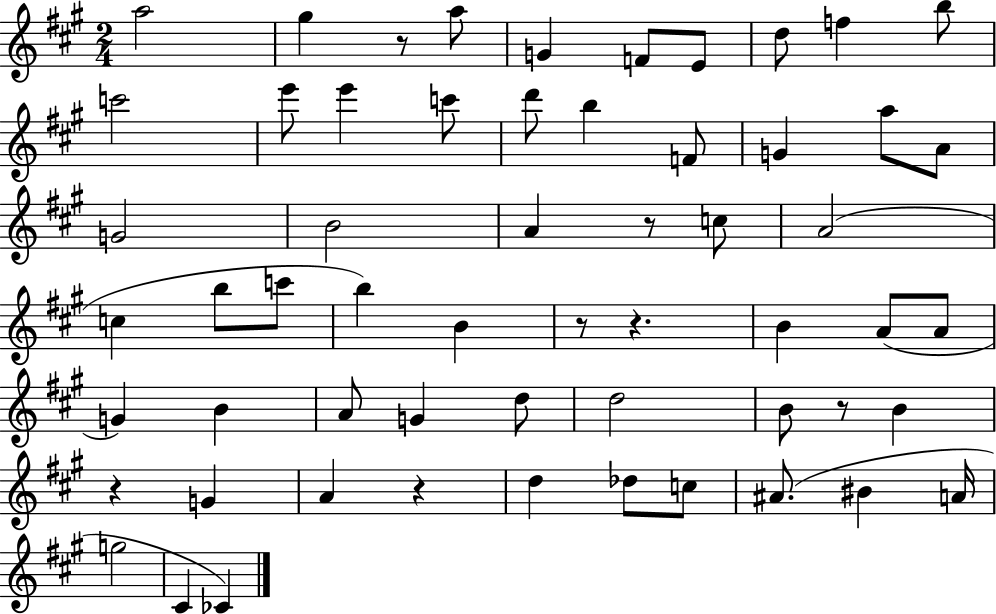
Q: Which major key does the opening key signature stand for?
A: A major